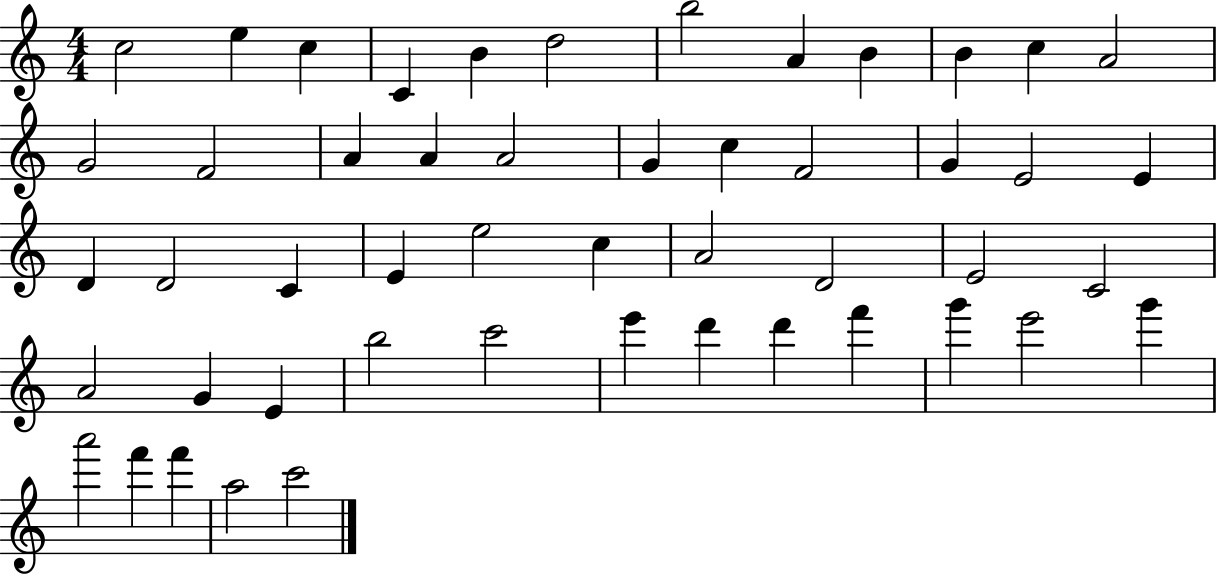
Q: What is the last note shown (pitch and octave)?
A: C6